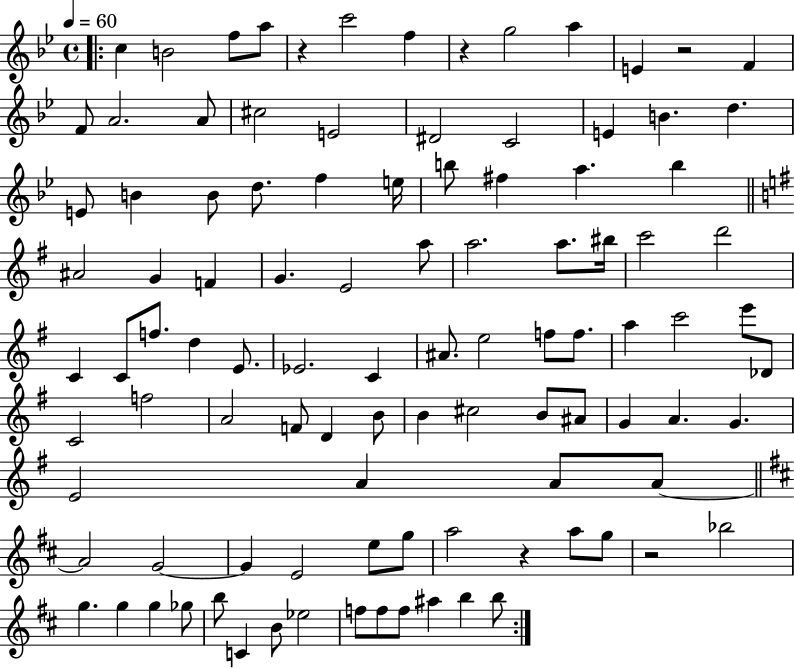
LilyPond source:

{
  \clef treble
  \time 4/4
  \defaultTimeSignature
  \key bes \major
  \tempo 4 = 60
  \repeat volta 2 { \bar ".|:" c''4 b'2 f''8 a''8 | r4 c'''2 f''4 | r4 g''2 a''4 | e'4 r2 f'4 | \break f'8 a'2. a'8 | cis''2 e'2 | dis'2 c'2 | e'4 b'4. d''4. | \break e'8 b'4 b'8 d''8. f''4 e''16 | b''8 fis''4 a''4. b''4 | \bar "||" \break \key g \major ais'2 g'4 f'4 | g'4. e'2 a''8 | a''2. a''8. bis''16 | c'''2 d'''2 | \break c'4 c'8 f''8. d''4 e'8. | ees'2. c'4 | ais'8. e''2 f''8 f''8. | a''4 c'''2 e'''8 des'8 | \break c'2 f''2 | a'2 f'8 d'4 b'8 | b'4 cis''2 b'8 ais'8 | g'4 a'4. g'4. | \break e'2 a'4 a'8 a'8~ | \bar "||" \break \key d \major a'2 g'2~ | g'4 e'2 e''8 g''8 | a''2 r4 a''8 g''8 | r2 bes''2 | \break g''4. g''4 g''4 ges''8 | b''8 c'4 b'8 ees''2 | f''8 f''8 f''8 ais''4 b''4 b''8 | }
}